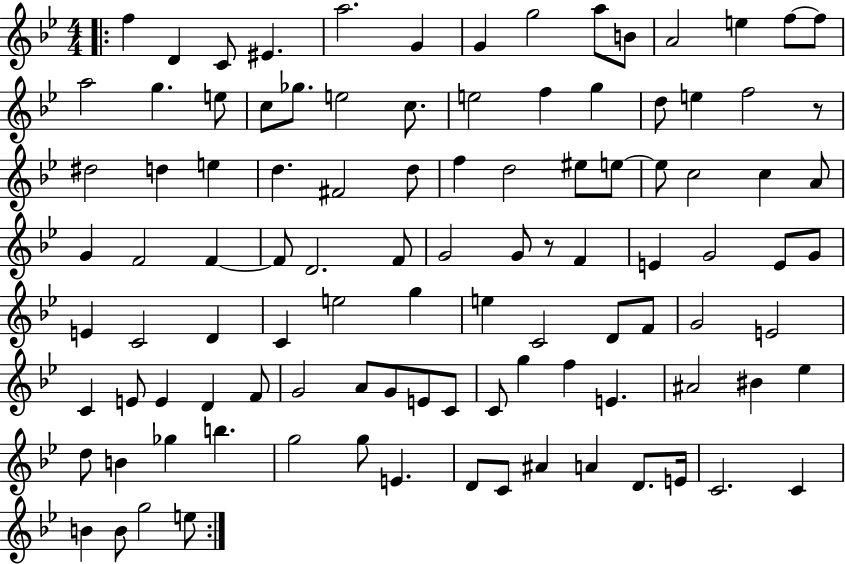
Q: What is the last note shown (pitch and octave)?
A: E5